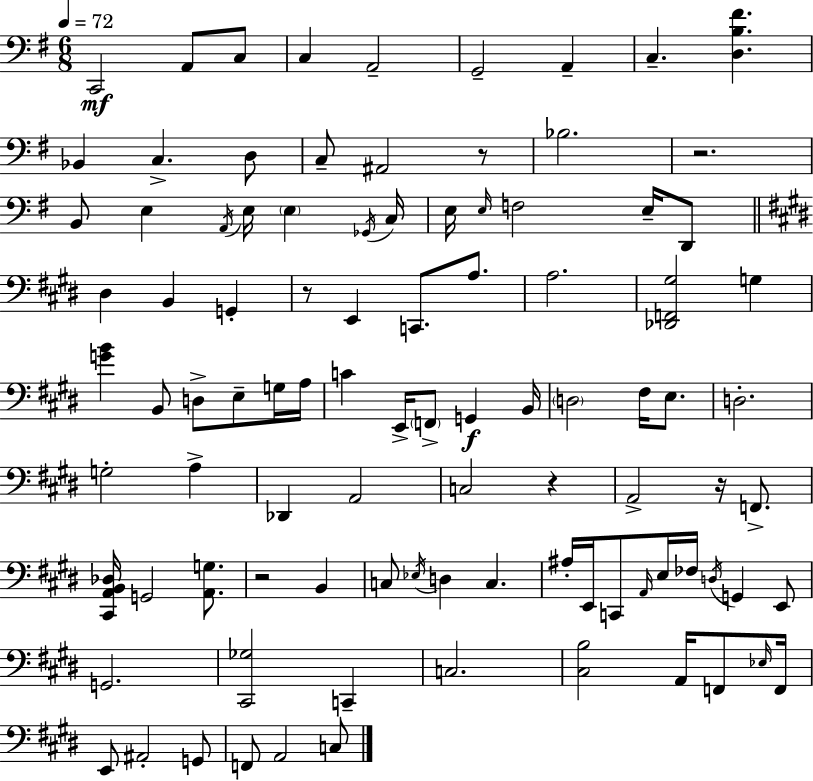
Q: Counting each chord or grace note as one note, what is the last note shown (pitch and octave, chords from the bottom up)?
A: C3